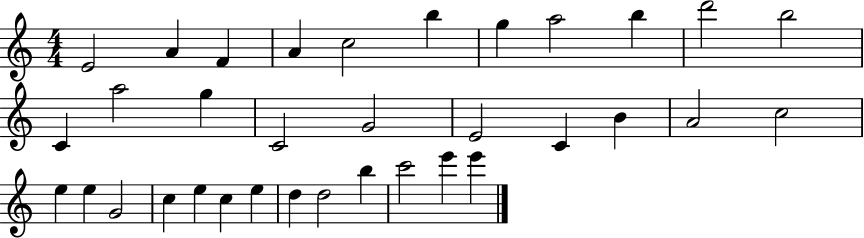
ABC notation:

X:1
T:
M:4/4
L:1/8
K:C
E4 A2 F2 | A2 c4 b2 | g2 a4 b2 | d'4 b4 |
C2 a4 g2 | C4 G4 | E4 C2 B2 | A4 c4 |
e2 e2 G4 | c2 e2 c2 e2 | d2 d4 b2 | c'4 e'2 e'2 |]